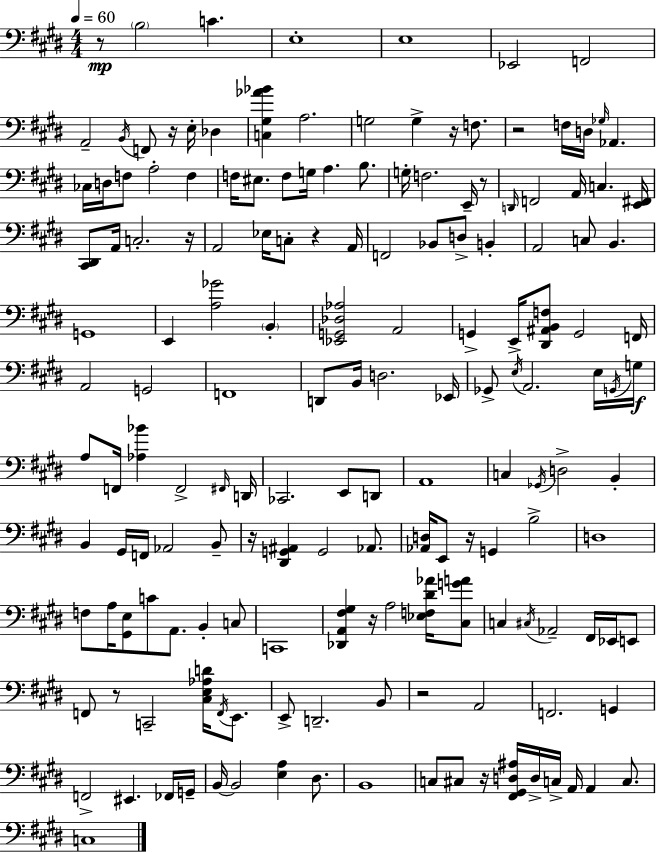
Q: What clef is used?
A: bass